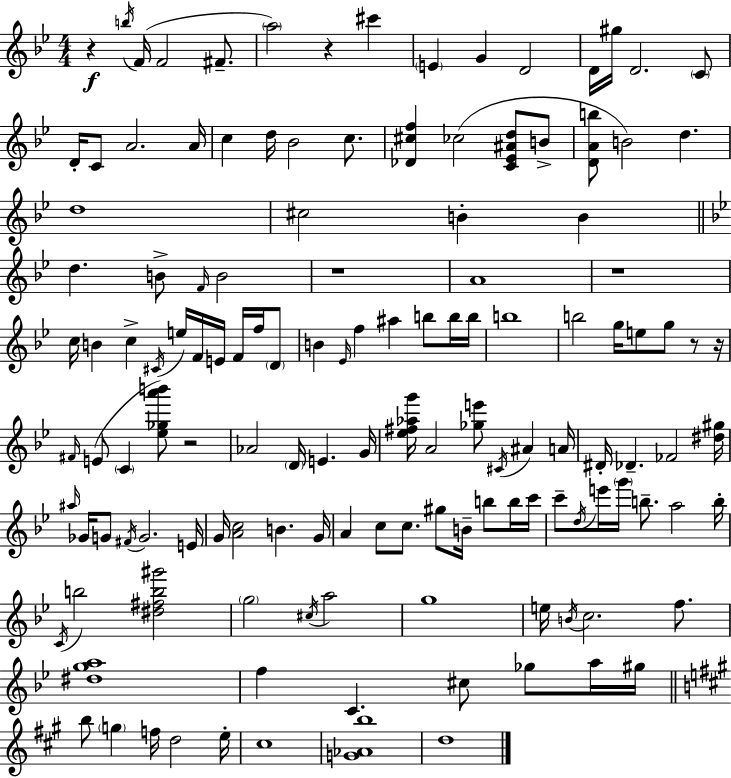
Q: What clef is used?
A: treble